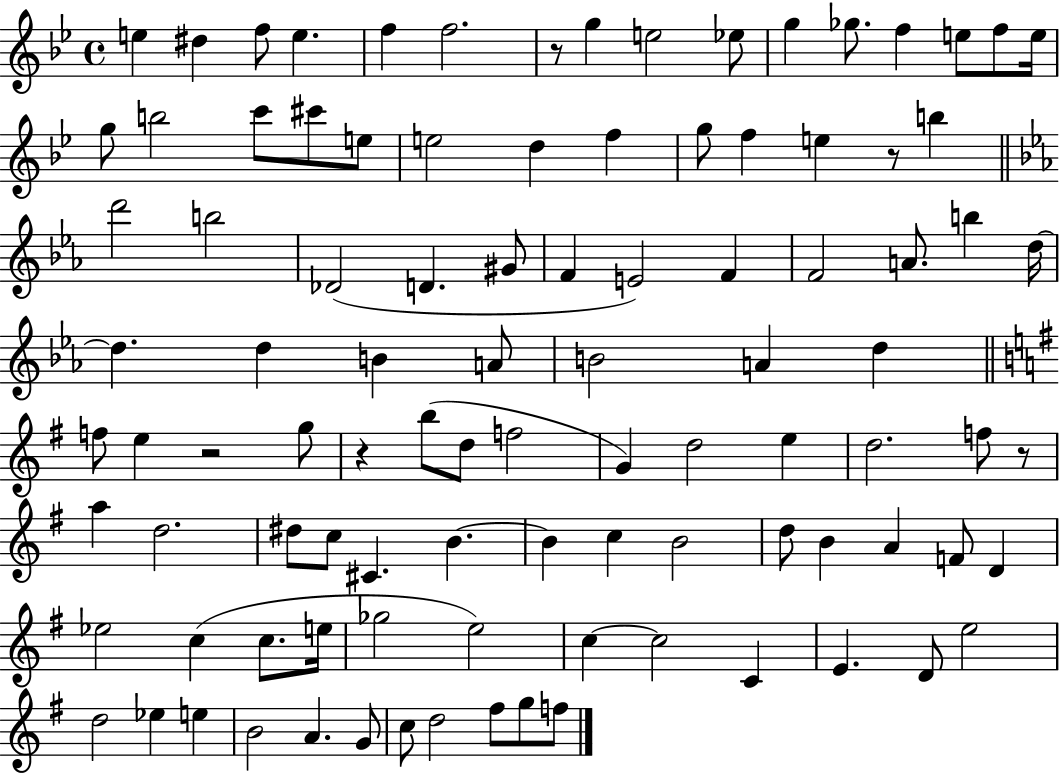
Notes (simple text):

E5/q D#5/q F5/e E5/q. F5/q F5/h. R/e G5/q E5/h Eb5/e G5/q Gb5/e. F5/q E5/e F5/e E5/s G5/e B5/h C6/e C#6/e E5/e E5/h D5/q F5/q G5/e F5/q E5/q R/e B5/q D6/h B5/h Db4/h D4/q. G#4/e F4/q E4/h F4/q F4/h A4/e. B5/q D5/s D5/q. D5/q B4/q A4/e B4/h A4/q D5/q F5/e E5/q R/h G5/e R/q B5/e D5/e F5/h G4/q D5/h E5/q D5/h. F5/e R/e A5/q D5/h. D#5/e C5/e C#4/q. B4/q. B4/q C5/q B4/h D5/e B4/q A4/q F4/e D4/q Eb5/h C5/q C5/e. E5/s Gb5/h E5/h C5/q C5/h C4/q E4/q. D4/e E5/h D5/h Eb5/q E5/q B4/h A4/q. G4/e C5/e D5/h F#5/e G5/e F5/e